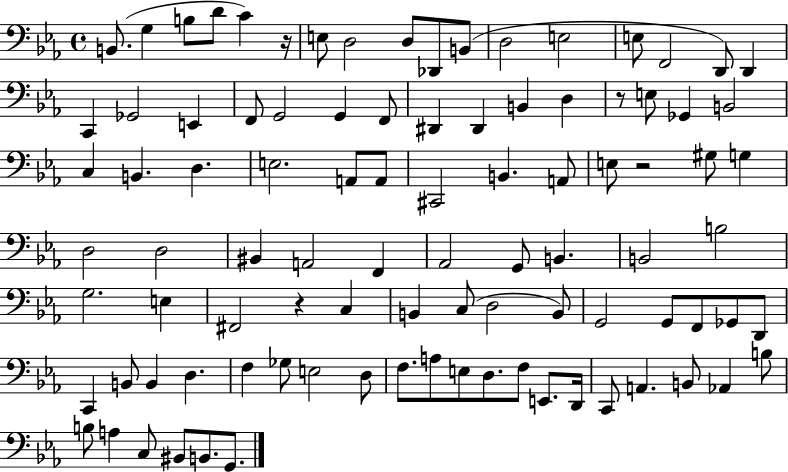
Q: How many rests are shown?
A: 4